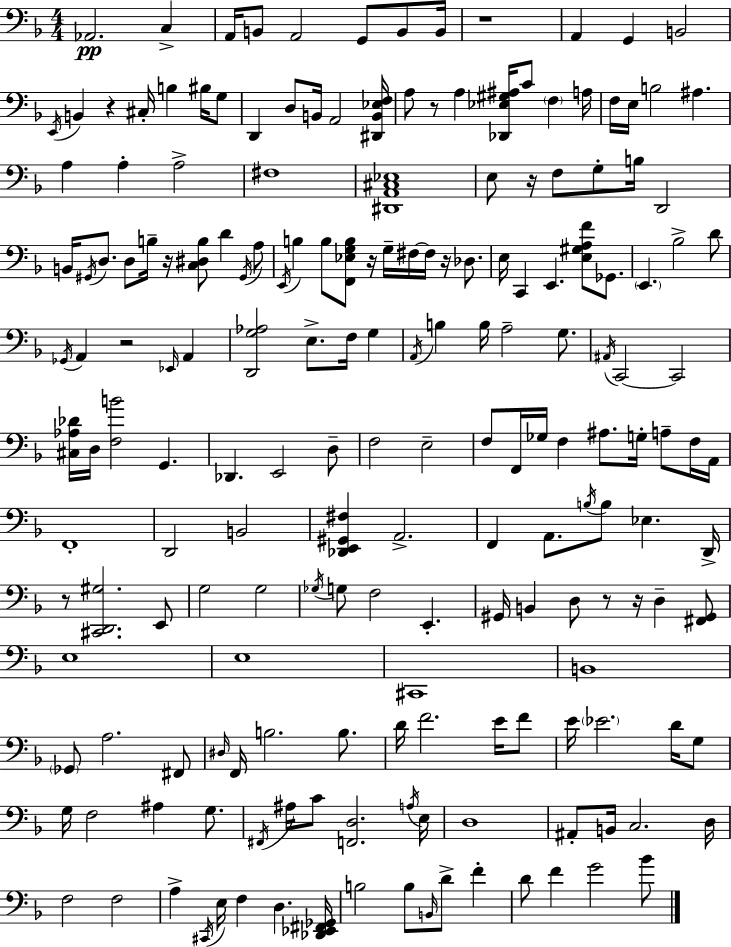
{
  \clef bass
  \numericTimeSignature
  \time 4/4
  \key d \minor
  aes,2.\pp c4-> | a,16 b,8 a,2 g,8 b,8 b,16 | r1 | a,4 g,4 b,2 | \break \acciaccatura { e,16 } b,4 r4 cis16-. b4 bis16 g8 | d,4 d8 b,16 a,2 <dis, b, ees f>16 | a8 r8 a4 <des, ees gis ais>16 c'8 \parenthesize f4 a16 | f16 e16 b2 ais4. | \break a4 a4-. a2-> | fis1 | <dis, a, cis ees>1 | e8 r16 f8 g8-. b16 d,2 | \break b,16 \acciaccatura { gis,16 } d8. d8 b16-- r16 <c dis b>8 d'4 \acciaccatura { gis,16 } a8 | \acciaccatura { e,16 } b4 b8 <f, ees g b>8 r16 g16-- fis16~ fis16 r16 des8. | e16 c,4 e,4. <e gis a f'>8 ges,8. | \parenthesize e,4. bes2-> d'8 | \break \acciaccatura { ges,16 } a,4 r2 \grace { ees,16 } a,4 | <d, g aes>2 e8.-> f16 g4 | \acciaccatura { a,16 } b4 b16 a2-- g8. | \acciaccatura { ais,16 } c,2~ c,2 | \break <cis aes des'>16 d16 <f b'>2 g,4. | des,4. e,2 d8-- | f2 e2-- | f8 f,16 ges16 f4 ais8. g16-. a8-- f16 a,16 | \break f,1-. | d,2 b,2 | <des, e, gis, fis>4 a,2.-> | f,4 a,8. \acciaccatura { b16 } b8 ees4. d,16-> | \break r8 <cis, d, gis>2. e,8 | g2 g2 | \acciaccatura { ges16 } g8 f2 e,4.-. | gis,16 b,4 d8 r8 r16 d4-- <fis, gis,>8 | \break e1 | e1 | cis,1 | b,1 | \break \parenthesize ges,8 a2. fis,8 | \grace { dis16 } f,16 b2. b8. | d'16 f'2. e'16 f'8 | e'16 \parenthesize ees'2. d'16 g8 | \break g16 f2 ais4 g8. | \acciaccatura { fis,16 } ais16 c'8 <f, d>2. \acciaccatura { a16 } e16 | d1 | ais,8-. b,16 c2. d16 | \break f2 f2 | a4-> \acciaccatura { cis,16 } e16 f4 d4. <des, ees, fis, ges,>16 | b2 b8 \grace { b,16 } d'8-> f'4-. | d'8 f'4 g'2 bes'8 | \break \bar "|."
}